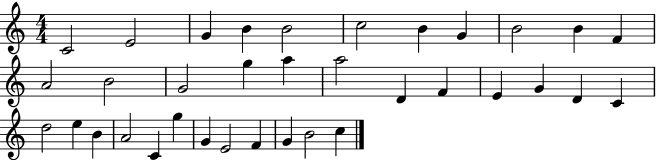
C4/h E4/h G4/q B4/q B4/h C5/h B4/q G4/q B4/h B4/q F4/q A4/h B4/h G4/h G5/q A5/q A5/h D4/q F4/q E4/q G4/q D4/q C4/q D5/h E5/q B4/q A4/h C4/q G5/q G4/q E4/h F4/q G4/q B4/h C5/q